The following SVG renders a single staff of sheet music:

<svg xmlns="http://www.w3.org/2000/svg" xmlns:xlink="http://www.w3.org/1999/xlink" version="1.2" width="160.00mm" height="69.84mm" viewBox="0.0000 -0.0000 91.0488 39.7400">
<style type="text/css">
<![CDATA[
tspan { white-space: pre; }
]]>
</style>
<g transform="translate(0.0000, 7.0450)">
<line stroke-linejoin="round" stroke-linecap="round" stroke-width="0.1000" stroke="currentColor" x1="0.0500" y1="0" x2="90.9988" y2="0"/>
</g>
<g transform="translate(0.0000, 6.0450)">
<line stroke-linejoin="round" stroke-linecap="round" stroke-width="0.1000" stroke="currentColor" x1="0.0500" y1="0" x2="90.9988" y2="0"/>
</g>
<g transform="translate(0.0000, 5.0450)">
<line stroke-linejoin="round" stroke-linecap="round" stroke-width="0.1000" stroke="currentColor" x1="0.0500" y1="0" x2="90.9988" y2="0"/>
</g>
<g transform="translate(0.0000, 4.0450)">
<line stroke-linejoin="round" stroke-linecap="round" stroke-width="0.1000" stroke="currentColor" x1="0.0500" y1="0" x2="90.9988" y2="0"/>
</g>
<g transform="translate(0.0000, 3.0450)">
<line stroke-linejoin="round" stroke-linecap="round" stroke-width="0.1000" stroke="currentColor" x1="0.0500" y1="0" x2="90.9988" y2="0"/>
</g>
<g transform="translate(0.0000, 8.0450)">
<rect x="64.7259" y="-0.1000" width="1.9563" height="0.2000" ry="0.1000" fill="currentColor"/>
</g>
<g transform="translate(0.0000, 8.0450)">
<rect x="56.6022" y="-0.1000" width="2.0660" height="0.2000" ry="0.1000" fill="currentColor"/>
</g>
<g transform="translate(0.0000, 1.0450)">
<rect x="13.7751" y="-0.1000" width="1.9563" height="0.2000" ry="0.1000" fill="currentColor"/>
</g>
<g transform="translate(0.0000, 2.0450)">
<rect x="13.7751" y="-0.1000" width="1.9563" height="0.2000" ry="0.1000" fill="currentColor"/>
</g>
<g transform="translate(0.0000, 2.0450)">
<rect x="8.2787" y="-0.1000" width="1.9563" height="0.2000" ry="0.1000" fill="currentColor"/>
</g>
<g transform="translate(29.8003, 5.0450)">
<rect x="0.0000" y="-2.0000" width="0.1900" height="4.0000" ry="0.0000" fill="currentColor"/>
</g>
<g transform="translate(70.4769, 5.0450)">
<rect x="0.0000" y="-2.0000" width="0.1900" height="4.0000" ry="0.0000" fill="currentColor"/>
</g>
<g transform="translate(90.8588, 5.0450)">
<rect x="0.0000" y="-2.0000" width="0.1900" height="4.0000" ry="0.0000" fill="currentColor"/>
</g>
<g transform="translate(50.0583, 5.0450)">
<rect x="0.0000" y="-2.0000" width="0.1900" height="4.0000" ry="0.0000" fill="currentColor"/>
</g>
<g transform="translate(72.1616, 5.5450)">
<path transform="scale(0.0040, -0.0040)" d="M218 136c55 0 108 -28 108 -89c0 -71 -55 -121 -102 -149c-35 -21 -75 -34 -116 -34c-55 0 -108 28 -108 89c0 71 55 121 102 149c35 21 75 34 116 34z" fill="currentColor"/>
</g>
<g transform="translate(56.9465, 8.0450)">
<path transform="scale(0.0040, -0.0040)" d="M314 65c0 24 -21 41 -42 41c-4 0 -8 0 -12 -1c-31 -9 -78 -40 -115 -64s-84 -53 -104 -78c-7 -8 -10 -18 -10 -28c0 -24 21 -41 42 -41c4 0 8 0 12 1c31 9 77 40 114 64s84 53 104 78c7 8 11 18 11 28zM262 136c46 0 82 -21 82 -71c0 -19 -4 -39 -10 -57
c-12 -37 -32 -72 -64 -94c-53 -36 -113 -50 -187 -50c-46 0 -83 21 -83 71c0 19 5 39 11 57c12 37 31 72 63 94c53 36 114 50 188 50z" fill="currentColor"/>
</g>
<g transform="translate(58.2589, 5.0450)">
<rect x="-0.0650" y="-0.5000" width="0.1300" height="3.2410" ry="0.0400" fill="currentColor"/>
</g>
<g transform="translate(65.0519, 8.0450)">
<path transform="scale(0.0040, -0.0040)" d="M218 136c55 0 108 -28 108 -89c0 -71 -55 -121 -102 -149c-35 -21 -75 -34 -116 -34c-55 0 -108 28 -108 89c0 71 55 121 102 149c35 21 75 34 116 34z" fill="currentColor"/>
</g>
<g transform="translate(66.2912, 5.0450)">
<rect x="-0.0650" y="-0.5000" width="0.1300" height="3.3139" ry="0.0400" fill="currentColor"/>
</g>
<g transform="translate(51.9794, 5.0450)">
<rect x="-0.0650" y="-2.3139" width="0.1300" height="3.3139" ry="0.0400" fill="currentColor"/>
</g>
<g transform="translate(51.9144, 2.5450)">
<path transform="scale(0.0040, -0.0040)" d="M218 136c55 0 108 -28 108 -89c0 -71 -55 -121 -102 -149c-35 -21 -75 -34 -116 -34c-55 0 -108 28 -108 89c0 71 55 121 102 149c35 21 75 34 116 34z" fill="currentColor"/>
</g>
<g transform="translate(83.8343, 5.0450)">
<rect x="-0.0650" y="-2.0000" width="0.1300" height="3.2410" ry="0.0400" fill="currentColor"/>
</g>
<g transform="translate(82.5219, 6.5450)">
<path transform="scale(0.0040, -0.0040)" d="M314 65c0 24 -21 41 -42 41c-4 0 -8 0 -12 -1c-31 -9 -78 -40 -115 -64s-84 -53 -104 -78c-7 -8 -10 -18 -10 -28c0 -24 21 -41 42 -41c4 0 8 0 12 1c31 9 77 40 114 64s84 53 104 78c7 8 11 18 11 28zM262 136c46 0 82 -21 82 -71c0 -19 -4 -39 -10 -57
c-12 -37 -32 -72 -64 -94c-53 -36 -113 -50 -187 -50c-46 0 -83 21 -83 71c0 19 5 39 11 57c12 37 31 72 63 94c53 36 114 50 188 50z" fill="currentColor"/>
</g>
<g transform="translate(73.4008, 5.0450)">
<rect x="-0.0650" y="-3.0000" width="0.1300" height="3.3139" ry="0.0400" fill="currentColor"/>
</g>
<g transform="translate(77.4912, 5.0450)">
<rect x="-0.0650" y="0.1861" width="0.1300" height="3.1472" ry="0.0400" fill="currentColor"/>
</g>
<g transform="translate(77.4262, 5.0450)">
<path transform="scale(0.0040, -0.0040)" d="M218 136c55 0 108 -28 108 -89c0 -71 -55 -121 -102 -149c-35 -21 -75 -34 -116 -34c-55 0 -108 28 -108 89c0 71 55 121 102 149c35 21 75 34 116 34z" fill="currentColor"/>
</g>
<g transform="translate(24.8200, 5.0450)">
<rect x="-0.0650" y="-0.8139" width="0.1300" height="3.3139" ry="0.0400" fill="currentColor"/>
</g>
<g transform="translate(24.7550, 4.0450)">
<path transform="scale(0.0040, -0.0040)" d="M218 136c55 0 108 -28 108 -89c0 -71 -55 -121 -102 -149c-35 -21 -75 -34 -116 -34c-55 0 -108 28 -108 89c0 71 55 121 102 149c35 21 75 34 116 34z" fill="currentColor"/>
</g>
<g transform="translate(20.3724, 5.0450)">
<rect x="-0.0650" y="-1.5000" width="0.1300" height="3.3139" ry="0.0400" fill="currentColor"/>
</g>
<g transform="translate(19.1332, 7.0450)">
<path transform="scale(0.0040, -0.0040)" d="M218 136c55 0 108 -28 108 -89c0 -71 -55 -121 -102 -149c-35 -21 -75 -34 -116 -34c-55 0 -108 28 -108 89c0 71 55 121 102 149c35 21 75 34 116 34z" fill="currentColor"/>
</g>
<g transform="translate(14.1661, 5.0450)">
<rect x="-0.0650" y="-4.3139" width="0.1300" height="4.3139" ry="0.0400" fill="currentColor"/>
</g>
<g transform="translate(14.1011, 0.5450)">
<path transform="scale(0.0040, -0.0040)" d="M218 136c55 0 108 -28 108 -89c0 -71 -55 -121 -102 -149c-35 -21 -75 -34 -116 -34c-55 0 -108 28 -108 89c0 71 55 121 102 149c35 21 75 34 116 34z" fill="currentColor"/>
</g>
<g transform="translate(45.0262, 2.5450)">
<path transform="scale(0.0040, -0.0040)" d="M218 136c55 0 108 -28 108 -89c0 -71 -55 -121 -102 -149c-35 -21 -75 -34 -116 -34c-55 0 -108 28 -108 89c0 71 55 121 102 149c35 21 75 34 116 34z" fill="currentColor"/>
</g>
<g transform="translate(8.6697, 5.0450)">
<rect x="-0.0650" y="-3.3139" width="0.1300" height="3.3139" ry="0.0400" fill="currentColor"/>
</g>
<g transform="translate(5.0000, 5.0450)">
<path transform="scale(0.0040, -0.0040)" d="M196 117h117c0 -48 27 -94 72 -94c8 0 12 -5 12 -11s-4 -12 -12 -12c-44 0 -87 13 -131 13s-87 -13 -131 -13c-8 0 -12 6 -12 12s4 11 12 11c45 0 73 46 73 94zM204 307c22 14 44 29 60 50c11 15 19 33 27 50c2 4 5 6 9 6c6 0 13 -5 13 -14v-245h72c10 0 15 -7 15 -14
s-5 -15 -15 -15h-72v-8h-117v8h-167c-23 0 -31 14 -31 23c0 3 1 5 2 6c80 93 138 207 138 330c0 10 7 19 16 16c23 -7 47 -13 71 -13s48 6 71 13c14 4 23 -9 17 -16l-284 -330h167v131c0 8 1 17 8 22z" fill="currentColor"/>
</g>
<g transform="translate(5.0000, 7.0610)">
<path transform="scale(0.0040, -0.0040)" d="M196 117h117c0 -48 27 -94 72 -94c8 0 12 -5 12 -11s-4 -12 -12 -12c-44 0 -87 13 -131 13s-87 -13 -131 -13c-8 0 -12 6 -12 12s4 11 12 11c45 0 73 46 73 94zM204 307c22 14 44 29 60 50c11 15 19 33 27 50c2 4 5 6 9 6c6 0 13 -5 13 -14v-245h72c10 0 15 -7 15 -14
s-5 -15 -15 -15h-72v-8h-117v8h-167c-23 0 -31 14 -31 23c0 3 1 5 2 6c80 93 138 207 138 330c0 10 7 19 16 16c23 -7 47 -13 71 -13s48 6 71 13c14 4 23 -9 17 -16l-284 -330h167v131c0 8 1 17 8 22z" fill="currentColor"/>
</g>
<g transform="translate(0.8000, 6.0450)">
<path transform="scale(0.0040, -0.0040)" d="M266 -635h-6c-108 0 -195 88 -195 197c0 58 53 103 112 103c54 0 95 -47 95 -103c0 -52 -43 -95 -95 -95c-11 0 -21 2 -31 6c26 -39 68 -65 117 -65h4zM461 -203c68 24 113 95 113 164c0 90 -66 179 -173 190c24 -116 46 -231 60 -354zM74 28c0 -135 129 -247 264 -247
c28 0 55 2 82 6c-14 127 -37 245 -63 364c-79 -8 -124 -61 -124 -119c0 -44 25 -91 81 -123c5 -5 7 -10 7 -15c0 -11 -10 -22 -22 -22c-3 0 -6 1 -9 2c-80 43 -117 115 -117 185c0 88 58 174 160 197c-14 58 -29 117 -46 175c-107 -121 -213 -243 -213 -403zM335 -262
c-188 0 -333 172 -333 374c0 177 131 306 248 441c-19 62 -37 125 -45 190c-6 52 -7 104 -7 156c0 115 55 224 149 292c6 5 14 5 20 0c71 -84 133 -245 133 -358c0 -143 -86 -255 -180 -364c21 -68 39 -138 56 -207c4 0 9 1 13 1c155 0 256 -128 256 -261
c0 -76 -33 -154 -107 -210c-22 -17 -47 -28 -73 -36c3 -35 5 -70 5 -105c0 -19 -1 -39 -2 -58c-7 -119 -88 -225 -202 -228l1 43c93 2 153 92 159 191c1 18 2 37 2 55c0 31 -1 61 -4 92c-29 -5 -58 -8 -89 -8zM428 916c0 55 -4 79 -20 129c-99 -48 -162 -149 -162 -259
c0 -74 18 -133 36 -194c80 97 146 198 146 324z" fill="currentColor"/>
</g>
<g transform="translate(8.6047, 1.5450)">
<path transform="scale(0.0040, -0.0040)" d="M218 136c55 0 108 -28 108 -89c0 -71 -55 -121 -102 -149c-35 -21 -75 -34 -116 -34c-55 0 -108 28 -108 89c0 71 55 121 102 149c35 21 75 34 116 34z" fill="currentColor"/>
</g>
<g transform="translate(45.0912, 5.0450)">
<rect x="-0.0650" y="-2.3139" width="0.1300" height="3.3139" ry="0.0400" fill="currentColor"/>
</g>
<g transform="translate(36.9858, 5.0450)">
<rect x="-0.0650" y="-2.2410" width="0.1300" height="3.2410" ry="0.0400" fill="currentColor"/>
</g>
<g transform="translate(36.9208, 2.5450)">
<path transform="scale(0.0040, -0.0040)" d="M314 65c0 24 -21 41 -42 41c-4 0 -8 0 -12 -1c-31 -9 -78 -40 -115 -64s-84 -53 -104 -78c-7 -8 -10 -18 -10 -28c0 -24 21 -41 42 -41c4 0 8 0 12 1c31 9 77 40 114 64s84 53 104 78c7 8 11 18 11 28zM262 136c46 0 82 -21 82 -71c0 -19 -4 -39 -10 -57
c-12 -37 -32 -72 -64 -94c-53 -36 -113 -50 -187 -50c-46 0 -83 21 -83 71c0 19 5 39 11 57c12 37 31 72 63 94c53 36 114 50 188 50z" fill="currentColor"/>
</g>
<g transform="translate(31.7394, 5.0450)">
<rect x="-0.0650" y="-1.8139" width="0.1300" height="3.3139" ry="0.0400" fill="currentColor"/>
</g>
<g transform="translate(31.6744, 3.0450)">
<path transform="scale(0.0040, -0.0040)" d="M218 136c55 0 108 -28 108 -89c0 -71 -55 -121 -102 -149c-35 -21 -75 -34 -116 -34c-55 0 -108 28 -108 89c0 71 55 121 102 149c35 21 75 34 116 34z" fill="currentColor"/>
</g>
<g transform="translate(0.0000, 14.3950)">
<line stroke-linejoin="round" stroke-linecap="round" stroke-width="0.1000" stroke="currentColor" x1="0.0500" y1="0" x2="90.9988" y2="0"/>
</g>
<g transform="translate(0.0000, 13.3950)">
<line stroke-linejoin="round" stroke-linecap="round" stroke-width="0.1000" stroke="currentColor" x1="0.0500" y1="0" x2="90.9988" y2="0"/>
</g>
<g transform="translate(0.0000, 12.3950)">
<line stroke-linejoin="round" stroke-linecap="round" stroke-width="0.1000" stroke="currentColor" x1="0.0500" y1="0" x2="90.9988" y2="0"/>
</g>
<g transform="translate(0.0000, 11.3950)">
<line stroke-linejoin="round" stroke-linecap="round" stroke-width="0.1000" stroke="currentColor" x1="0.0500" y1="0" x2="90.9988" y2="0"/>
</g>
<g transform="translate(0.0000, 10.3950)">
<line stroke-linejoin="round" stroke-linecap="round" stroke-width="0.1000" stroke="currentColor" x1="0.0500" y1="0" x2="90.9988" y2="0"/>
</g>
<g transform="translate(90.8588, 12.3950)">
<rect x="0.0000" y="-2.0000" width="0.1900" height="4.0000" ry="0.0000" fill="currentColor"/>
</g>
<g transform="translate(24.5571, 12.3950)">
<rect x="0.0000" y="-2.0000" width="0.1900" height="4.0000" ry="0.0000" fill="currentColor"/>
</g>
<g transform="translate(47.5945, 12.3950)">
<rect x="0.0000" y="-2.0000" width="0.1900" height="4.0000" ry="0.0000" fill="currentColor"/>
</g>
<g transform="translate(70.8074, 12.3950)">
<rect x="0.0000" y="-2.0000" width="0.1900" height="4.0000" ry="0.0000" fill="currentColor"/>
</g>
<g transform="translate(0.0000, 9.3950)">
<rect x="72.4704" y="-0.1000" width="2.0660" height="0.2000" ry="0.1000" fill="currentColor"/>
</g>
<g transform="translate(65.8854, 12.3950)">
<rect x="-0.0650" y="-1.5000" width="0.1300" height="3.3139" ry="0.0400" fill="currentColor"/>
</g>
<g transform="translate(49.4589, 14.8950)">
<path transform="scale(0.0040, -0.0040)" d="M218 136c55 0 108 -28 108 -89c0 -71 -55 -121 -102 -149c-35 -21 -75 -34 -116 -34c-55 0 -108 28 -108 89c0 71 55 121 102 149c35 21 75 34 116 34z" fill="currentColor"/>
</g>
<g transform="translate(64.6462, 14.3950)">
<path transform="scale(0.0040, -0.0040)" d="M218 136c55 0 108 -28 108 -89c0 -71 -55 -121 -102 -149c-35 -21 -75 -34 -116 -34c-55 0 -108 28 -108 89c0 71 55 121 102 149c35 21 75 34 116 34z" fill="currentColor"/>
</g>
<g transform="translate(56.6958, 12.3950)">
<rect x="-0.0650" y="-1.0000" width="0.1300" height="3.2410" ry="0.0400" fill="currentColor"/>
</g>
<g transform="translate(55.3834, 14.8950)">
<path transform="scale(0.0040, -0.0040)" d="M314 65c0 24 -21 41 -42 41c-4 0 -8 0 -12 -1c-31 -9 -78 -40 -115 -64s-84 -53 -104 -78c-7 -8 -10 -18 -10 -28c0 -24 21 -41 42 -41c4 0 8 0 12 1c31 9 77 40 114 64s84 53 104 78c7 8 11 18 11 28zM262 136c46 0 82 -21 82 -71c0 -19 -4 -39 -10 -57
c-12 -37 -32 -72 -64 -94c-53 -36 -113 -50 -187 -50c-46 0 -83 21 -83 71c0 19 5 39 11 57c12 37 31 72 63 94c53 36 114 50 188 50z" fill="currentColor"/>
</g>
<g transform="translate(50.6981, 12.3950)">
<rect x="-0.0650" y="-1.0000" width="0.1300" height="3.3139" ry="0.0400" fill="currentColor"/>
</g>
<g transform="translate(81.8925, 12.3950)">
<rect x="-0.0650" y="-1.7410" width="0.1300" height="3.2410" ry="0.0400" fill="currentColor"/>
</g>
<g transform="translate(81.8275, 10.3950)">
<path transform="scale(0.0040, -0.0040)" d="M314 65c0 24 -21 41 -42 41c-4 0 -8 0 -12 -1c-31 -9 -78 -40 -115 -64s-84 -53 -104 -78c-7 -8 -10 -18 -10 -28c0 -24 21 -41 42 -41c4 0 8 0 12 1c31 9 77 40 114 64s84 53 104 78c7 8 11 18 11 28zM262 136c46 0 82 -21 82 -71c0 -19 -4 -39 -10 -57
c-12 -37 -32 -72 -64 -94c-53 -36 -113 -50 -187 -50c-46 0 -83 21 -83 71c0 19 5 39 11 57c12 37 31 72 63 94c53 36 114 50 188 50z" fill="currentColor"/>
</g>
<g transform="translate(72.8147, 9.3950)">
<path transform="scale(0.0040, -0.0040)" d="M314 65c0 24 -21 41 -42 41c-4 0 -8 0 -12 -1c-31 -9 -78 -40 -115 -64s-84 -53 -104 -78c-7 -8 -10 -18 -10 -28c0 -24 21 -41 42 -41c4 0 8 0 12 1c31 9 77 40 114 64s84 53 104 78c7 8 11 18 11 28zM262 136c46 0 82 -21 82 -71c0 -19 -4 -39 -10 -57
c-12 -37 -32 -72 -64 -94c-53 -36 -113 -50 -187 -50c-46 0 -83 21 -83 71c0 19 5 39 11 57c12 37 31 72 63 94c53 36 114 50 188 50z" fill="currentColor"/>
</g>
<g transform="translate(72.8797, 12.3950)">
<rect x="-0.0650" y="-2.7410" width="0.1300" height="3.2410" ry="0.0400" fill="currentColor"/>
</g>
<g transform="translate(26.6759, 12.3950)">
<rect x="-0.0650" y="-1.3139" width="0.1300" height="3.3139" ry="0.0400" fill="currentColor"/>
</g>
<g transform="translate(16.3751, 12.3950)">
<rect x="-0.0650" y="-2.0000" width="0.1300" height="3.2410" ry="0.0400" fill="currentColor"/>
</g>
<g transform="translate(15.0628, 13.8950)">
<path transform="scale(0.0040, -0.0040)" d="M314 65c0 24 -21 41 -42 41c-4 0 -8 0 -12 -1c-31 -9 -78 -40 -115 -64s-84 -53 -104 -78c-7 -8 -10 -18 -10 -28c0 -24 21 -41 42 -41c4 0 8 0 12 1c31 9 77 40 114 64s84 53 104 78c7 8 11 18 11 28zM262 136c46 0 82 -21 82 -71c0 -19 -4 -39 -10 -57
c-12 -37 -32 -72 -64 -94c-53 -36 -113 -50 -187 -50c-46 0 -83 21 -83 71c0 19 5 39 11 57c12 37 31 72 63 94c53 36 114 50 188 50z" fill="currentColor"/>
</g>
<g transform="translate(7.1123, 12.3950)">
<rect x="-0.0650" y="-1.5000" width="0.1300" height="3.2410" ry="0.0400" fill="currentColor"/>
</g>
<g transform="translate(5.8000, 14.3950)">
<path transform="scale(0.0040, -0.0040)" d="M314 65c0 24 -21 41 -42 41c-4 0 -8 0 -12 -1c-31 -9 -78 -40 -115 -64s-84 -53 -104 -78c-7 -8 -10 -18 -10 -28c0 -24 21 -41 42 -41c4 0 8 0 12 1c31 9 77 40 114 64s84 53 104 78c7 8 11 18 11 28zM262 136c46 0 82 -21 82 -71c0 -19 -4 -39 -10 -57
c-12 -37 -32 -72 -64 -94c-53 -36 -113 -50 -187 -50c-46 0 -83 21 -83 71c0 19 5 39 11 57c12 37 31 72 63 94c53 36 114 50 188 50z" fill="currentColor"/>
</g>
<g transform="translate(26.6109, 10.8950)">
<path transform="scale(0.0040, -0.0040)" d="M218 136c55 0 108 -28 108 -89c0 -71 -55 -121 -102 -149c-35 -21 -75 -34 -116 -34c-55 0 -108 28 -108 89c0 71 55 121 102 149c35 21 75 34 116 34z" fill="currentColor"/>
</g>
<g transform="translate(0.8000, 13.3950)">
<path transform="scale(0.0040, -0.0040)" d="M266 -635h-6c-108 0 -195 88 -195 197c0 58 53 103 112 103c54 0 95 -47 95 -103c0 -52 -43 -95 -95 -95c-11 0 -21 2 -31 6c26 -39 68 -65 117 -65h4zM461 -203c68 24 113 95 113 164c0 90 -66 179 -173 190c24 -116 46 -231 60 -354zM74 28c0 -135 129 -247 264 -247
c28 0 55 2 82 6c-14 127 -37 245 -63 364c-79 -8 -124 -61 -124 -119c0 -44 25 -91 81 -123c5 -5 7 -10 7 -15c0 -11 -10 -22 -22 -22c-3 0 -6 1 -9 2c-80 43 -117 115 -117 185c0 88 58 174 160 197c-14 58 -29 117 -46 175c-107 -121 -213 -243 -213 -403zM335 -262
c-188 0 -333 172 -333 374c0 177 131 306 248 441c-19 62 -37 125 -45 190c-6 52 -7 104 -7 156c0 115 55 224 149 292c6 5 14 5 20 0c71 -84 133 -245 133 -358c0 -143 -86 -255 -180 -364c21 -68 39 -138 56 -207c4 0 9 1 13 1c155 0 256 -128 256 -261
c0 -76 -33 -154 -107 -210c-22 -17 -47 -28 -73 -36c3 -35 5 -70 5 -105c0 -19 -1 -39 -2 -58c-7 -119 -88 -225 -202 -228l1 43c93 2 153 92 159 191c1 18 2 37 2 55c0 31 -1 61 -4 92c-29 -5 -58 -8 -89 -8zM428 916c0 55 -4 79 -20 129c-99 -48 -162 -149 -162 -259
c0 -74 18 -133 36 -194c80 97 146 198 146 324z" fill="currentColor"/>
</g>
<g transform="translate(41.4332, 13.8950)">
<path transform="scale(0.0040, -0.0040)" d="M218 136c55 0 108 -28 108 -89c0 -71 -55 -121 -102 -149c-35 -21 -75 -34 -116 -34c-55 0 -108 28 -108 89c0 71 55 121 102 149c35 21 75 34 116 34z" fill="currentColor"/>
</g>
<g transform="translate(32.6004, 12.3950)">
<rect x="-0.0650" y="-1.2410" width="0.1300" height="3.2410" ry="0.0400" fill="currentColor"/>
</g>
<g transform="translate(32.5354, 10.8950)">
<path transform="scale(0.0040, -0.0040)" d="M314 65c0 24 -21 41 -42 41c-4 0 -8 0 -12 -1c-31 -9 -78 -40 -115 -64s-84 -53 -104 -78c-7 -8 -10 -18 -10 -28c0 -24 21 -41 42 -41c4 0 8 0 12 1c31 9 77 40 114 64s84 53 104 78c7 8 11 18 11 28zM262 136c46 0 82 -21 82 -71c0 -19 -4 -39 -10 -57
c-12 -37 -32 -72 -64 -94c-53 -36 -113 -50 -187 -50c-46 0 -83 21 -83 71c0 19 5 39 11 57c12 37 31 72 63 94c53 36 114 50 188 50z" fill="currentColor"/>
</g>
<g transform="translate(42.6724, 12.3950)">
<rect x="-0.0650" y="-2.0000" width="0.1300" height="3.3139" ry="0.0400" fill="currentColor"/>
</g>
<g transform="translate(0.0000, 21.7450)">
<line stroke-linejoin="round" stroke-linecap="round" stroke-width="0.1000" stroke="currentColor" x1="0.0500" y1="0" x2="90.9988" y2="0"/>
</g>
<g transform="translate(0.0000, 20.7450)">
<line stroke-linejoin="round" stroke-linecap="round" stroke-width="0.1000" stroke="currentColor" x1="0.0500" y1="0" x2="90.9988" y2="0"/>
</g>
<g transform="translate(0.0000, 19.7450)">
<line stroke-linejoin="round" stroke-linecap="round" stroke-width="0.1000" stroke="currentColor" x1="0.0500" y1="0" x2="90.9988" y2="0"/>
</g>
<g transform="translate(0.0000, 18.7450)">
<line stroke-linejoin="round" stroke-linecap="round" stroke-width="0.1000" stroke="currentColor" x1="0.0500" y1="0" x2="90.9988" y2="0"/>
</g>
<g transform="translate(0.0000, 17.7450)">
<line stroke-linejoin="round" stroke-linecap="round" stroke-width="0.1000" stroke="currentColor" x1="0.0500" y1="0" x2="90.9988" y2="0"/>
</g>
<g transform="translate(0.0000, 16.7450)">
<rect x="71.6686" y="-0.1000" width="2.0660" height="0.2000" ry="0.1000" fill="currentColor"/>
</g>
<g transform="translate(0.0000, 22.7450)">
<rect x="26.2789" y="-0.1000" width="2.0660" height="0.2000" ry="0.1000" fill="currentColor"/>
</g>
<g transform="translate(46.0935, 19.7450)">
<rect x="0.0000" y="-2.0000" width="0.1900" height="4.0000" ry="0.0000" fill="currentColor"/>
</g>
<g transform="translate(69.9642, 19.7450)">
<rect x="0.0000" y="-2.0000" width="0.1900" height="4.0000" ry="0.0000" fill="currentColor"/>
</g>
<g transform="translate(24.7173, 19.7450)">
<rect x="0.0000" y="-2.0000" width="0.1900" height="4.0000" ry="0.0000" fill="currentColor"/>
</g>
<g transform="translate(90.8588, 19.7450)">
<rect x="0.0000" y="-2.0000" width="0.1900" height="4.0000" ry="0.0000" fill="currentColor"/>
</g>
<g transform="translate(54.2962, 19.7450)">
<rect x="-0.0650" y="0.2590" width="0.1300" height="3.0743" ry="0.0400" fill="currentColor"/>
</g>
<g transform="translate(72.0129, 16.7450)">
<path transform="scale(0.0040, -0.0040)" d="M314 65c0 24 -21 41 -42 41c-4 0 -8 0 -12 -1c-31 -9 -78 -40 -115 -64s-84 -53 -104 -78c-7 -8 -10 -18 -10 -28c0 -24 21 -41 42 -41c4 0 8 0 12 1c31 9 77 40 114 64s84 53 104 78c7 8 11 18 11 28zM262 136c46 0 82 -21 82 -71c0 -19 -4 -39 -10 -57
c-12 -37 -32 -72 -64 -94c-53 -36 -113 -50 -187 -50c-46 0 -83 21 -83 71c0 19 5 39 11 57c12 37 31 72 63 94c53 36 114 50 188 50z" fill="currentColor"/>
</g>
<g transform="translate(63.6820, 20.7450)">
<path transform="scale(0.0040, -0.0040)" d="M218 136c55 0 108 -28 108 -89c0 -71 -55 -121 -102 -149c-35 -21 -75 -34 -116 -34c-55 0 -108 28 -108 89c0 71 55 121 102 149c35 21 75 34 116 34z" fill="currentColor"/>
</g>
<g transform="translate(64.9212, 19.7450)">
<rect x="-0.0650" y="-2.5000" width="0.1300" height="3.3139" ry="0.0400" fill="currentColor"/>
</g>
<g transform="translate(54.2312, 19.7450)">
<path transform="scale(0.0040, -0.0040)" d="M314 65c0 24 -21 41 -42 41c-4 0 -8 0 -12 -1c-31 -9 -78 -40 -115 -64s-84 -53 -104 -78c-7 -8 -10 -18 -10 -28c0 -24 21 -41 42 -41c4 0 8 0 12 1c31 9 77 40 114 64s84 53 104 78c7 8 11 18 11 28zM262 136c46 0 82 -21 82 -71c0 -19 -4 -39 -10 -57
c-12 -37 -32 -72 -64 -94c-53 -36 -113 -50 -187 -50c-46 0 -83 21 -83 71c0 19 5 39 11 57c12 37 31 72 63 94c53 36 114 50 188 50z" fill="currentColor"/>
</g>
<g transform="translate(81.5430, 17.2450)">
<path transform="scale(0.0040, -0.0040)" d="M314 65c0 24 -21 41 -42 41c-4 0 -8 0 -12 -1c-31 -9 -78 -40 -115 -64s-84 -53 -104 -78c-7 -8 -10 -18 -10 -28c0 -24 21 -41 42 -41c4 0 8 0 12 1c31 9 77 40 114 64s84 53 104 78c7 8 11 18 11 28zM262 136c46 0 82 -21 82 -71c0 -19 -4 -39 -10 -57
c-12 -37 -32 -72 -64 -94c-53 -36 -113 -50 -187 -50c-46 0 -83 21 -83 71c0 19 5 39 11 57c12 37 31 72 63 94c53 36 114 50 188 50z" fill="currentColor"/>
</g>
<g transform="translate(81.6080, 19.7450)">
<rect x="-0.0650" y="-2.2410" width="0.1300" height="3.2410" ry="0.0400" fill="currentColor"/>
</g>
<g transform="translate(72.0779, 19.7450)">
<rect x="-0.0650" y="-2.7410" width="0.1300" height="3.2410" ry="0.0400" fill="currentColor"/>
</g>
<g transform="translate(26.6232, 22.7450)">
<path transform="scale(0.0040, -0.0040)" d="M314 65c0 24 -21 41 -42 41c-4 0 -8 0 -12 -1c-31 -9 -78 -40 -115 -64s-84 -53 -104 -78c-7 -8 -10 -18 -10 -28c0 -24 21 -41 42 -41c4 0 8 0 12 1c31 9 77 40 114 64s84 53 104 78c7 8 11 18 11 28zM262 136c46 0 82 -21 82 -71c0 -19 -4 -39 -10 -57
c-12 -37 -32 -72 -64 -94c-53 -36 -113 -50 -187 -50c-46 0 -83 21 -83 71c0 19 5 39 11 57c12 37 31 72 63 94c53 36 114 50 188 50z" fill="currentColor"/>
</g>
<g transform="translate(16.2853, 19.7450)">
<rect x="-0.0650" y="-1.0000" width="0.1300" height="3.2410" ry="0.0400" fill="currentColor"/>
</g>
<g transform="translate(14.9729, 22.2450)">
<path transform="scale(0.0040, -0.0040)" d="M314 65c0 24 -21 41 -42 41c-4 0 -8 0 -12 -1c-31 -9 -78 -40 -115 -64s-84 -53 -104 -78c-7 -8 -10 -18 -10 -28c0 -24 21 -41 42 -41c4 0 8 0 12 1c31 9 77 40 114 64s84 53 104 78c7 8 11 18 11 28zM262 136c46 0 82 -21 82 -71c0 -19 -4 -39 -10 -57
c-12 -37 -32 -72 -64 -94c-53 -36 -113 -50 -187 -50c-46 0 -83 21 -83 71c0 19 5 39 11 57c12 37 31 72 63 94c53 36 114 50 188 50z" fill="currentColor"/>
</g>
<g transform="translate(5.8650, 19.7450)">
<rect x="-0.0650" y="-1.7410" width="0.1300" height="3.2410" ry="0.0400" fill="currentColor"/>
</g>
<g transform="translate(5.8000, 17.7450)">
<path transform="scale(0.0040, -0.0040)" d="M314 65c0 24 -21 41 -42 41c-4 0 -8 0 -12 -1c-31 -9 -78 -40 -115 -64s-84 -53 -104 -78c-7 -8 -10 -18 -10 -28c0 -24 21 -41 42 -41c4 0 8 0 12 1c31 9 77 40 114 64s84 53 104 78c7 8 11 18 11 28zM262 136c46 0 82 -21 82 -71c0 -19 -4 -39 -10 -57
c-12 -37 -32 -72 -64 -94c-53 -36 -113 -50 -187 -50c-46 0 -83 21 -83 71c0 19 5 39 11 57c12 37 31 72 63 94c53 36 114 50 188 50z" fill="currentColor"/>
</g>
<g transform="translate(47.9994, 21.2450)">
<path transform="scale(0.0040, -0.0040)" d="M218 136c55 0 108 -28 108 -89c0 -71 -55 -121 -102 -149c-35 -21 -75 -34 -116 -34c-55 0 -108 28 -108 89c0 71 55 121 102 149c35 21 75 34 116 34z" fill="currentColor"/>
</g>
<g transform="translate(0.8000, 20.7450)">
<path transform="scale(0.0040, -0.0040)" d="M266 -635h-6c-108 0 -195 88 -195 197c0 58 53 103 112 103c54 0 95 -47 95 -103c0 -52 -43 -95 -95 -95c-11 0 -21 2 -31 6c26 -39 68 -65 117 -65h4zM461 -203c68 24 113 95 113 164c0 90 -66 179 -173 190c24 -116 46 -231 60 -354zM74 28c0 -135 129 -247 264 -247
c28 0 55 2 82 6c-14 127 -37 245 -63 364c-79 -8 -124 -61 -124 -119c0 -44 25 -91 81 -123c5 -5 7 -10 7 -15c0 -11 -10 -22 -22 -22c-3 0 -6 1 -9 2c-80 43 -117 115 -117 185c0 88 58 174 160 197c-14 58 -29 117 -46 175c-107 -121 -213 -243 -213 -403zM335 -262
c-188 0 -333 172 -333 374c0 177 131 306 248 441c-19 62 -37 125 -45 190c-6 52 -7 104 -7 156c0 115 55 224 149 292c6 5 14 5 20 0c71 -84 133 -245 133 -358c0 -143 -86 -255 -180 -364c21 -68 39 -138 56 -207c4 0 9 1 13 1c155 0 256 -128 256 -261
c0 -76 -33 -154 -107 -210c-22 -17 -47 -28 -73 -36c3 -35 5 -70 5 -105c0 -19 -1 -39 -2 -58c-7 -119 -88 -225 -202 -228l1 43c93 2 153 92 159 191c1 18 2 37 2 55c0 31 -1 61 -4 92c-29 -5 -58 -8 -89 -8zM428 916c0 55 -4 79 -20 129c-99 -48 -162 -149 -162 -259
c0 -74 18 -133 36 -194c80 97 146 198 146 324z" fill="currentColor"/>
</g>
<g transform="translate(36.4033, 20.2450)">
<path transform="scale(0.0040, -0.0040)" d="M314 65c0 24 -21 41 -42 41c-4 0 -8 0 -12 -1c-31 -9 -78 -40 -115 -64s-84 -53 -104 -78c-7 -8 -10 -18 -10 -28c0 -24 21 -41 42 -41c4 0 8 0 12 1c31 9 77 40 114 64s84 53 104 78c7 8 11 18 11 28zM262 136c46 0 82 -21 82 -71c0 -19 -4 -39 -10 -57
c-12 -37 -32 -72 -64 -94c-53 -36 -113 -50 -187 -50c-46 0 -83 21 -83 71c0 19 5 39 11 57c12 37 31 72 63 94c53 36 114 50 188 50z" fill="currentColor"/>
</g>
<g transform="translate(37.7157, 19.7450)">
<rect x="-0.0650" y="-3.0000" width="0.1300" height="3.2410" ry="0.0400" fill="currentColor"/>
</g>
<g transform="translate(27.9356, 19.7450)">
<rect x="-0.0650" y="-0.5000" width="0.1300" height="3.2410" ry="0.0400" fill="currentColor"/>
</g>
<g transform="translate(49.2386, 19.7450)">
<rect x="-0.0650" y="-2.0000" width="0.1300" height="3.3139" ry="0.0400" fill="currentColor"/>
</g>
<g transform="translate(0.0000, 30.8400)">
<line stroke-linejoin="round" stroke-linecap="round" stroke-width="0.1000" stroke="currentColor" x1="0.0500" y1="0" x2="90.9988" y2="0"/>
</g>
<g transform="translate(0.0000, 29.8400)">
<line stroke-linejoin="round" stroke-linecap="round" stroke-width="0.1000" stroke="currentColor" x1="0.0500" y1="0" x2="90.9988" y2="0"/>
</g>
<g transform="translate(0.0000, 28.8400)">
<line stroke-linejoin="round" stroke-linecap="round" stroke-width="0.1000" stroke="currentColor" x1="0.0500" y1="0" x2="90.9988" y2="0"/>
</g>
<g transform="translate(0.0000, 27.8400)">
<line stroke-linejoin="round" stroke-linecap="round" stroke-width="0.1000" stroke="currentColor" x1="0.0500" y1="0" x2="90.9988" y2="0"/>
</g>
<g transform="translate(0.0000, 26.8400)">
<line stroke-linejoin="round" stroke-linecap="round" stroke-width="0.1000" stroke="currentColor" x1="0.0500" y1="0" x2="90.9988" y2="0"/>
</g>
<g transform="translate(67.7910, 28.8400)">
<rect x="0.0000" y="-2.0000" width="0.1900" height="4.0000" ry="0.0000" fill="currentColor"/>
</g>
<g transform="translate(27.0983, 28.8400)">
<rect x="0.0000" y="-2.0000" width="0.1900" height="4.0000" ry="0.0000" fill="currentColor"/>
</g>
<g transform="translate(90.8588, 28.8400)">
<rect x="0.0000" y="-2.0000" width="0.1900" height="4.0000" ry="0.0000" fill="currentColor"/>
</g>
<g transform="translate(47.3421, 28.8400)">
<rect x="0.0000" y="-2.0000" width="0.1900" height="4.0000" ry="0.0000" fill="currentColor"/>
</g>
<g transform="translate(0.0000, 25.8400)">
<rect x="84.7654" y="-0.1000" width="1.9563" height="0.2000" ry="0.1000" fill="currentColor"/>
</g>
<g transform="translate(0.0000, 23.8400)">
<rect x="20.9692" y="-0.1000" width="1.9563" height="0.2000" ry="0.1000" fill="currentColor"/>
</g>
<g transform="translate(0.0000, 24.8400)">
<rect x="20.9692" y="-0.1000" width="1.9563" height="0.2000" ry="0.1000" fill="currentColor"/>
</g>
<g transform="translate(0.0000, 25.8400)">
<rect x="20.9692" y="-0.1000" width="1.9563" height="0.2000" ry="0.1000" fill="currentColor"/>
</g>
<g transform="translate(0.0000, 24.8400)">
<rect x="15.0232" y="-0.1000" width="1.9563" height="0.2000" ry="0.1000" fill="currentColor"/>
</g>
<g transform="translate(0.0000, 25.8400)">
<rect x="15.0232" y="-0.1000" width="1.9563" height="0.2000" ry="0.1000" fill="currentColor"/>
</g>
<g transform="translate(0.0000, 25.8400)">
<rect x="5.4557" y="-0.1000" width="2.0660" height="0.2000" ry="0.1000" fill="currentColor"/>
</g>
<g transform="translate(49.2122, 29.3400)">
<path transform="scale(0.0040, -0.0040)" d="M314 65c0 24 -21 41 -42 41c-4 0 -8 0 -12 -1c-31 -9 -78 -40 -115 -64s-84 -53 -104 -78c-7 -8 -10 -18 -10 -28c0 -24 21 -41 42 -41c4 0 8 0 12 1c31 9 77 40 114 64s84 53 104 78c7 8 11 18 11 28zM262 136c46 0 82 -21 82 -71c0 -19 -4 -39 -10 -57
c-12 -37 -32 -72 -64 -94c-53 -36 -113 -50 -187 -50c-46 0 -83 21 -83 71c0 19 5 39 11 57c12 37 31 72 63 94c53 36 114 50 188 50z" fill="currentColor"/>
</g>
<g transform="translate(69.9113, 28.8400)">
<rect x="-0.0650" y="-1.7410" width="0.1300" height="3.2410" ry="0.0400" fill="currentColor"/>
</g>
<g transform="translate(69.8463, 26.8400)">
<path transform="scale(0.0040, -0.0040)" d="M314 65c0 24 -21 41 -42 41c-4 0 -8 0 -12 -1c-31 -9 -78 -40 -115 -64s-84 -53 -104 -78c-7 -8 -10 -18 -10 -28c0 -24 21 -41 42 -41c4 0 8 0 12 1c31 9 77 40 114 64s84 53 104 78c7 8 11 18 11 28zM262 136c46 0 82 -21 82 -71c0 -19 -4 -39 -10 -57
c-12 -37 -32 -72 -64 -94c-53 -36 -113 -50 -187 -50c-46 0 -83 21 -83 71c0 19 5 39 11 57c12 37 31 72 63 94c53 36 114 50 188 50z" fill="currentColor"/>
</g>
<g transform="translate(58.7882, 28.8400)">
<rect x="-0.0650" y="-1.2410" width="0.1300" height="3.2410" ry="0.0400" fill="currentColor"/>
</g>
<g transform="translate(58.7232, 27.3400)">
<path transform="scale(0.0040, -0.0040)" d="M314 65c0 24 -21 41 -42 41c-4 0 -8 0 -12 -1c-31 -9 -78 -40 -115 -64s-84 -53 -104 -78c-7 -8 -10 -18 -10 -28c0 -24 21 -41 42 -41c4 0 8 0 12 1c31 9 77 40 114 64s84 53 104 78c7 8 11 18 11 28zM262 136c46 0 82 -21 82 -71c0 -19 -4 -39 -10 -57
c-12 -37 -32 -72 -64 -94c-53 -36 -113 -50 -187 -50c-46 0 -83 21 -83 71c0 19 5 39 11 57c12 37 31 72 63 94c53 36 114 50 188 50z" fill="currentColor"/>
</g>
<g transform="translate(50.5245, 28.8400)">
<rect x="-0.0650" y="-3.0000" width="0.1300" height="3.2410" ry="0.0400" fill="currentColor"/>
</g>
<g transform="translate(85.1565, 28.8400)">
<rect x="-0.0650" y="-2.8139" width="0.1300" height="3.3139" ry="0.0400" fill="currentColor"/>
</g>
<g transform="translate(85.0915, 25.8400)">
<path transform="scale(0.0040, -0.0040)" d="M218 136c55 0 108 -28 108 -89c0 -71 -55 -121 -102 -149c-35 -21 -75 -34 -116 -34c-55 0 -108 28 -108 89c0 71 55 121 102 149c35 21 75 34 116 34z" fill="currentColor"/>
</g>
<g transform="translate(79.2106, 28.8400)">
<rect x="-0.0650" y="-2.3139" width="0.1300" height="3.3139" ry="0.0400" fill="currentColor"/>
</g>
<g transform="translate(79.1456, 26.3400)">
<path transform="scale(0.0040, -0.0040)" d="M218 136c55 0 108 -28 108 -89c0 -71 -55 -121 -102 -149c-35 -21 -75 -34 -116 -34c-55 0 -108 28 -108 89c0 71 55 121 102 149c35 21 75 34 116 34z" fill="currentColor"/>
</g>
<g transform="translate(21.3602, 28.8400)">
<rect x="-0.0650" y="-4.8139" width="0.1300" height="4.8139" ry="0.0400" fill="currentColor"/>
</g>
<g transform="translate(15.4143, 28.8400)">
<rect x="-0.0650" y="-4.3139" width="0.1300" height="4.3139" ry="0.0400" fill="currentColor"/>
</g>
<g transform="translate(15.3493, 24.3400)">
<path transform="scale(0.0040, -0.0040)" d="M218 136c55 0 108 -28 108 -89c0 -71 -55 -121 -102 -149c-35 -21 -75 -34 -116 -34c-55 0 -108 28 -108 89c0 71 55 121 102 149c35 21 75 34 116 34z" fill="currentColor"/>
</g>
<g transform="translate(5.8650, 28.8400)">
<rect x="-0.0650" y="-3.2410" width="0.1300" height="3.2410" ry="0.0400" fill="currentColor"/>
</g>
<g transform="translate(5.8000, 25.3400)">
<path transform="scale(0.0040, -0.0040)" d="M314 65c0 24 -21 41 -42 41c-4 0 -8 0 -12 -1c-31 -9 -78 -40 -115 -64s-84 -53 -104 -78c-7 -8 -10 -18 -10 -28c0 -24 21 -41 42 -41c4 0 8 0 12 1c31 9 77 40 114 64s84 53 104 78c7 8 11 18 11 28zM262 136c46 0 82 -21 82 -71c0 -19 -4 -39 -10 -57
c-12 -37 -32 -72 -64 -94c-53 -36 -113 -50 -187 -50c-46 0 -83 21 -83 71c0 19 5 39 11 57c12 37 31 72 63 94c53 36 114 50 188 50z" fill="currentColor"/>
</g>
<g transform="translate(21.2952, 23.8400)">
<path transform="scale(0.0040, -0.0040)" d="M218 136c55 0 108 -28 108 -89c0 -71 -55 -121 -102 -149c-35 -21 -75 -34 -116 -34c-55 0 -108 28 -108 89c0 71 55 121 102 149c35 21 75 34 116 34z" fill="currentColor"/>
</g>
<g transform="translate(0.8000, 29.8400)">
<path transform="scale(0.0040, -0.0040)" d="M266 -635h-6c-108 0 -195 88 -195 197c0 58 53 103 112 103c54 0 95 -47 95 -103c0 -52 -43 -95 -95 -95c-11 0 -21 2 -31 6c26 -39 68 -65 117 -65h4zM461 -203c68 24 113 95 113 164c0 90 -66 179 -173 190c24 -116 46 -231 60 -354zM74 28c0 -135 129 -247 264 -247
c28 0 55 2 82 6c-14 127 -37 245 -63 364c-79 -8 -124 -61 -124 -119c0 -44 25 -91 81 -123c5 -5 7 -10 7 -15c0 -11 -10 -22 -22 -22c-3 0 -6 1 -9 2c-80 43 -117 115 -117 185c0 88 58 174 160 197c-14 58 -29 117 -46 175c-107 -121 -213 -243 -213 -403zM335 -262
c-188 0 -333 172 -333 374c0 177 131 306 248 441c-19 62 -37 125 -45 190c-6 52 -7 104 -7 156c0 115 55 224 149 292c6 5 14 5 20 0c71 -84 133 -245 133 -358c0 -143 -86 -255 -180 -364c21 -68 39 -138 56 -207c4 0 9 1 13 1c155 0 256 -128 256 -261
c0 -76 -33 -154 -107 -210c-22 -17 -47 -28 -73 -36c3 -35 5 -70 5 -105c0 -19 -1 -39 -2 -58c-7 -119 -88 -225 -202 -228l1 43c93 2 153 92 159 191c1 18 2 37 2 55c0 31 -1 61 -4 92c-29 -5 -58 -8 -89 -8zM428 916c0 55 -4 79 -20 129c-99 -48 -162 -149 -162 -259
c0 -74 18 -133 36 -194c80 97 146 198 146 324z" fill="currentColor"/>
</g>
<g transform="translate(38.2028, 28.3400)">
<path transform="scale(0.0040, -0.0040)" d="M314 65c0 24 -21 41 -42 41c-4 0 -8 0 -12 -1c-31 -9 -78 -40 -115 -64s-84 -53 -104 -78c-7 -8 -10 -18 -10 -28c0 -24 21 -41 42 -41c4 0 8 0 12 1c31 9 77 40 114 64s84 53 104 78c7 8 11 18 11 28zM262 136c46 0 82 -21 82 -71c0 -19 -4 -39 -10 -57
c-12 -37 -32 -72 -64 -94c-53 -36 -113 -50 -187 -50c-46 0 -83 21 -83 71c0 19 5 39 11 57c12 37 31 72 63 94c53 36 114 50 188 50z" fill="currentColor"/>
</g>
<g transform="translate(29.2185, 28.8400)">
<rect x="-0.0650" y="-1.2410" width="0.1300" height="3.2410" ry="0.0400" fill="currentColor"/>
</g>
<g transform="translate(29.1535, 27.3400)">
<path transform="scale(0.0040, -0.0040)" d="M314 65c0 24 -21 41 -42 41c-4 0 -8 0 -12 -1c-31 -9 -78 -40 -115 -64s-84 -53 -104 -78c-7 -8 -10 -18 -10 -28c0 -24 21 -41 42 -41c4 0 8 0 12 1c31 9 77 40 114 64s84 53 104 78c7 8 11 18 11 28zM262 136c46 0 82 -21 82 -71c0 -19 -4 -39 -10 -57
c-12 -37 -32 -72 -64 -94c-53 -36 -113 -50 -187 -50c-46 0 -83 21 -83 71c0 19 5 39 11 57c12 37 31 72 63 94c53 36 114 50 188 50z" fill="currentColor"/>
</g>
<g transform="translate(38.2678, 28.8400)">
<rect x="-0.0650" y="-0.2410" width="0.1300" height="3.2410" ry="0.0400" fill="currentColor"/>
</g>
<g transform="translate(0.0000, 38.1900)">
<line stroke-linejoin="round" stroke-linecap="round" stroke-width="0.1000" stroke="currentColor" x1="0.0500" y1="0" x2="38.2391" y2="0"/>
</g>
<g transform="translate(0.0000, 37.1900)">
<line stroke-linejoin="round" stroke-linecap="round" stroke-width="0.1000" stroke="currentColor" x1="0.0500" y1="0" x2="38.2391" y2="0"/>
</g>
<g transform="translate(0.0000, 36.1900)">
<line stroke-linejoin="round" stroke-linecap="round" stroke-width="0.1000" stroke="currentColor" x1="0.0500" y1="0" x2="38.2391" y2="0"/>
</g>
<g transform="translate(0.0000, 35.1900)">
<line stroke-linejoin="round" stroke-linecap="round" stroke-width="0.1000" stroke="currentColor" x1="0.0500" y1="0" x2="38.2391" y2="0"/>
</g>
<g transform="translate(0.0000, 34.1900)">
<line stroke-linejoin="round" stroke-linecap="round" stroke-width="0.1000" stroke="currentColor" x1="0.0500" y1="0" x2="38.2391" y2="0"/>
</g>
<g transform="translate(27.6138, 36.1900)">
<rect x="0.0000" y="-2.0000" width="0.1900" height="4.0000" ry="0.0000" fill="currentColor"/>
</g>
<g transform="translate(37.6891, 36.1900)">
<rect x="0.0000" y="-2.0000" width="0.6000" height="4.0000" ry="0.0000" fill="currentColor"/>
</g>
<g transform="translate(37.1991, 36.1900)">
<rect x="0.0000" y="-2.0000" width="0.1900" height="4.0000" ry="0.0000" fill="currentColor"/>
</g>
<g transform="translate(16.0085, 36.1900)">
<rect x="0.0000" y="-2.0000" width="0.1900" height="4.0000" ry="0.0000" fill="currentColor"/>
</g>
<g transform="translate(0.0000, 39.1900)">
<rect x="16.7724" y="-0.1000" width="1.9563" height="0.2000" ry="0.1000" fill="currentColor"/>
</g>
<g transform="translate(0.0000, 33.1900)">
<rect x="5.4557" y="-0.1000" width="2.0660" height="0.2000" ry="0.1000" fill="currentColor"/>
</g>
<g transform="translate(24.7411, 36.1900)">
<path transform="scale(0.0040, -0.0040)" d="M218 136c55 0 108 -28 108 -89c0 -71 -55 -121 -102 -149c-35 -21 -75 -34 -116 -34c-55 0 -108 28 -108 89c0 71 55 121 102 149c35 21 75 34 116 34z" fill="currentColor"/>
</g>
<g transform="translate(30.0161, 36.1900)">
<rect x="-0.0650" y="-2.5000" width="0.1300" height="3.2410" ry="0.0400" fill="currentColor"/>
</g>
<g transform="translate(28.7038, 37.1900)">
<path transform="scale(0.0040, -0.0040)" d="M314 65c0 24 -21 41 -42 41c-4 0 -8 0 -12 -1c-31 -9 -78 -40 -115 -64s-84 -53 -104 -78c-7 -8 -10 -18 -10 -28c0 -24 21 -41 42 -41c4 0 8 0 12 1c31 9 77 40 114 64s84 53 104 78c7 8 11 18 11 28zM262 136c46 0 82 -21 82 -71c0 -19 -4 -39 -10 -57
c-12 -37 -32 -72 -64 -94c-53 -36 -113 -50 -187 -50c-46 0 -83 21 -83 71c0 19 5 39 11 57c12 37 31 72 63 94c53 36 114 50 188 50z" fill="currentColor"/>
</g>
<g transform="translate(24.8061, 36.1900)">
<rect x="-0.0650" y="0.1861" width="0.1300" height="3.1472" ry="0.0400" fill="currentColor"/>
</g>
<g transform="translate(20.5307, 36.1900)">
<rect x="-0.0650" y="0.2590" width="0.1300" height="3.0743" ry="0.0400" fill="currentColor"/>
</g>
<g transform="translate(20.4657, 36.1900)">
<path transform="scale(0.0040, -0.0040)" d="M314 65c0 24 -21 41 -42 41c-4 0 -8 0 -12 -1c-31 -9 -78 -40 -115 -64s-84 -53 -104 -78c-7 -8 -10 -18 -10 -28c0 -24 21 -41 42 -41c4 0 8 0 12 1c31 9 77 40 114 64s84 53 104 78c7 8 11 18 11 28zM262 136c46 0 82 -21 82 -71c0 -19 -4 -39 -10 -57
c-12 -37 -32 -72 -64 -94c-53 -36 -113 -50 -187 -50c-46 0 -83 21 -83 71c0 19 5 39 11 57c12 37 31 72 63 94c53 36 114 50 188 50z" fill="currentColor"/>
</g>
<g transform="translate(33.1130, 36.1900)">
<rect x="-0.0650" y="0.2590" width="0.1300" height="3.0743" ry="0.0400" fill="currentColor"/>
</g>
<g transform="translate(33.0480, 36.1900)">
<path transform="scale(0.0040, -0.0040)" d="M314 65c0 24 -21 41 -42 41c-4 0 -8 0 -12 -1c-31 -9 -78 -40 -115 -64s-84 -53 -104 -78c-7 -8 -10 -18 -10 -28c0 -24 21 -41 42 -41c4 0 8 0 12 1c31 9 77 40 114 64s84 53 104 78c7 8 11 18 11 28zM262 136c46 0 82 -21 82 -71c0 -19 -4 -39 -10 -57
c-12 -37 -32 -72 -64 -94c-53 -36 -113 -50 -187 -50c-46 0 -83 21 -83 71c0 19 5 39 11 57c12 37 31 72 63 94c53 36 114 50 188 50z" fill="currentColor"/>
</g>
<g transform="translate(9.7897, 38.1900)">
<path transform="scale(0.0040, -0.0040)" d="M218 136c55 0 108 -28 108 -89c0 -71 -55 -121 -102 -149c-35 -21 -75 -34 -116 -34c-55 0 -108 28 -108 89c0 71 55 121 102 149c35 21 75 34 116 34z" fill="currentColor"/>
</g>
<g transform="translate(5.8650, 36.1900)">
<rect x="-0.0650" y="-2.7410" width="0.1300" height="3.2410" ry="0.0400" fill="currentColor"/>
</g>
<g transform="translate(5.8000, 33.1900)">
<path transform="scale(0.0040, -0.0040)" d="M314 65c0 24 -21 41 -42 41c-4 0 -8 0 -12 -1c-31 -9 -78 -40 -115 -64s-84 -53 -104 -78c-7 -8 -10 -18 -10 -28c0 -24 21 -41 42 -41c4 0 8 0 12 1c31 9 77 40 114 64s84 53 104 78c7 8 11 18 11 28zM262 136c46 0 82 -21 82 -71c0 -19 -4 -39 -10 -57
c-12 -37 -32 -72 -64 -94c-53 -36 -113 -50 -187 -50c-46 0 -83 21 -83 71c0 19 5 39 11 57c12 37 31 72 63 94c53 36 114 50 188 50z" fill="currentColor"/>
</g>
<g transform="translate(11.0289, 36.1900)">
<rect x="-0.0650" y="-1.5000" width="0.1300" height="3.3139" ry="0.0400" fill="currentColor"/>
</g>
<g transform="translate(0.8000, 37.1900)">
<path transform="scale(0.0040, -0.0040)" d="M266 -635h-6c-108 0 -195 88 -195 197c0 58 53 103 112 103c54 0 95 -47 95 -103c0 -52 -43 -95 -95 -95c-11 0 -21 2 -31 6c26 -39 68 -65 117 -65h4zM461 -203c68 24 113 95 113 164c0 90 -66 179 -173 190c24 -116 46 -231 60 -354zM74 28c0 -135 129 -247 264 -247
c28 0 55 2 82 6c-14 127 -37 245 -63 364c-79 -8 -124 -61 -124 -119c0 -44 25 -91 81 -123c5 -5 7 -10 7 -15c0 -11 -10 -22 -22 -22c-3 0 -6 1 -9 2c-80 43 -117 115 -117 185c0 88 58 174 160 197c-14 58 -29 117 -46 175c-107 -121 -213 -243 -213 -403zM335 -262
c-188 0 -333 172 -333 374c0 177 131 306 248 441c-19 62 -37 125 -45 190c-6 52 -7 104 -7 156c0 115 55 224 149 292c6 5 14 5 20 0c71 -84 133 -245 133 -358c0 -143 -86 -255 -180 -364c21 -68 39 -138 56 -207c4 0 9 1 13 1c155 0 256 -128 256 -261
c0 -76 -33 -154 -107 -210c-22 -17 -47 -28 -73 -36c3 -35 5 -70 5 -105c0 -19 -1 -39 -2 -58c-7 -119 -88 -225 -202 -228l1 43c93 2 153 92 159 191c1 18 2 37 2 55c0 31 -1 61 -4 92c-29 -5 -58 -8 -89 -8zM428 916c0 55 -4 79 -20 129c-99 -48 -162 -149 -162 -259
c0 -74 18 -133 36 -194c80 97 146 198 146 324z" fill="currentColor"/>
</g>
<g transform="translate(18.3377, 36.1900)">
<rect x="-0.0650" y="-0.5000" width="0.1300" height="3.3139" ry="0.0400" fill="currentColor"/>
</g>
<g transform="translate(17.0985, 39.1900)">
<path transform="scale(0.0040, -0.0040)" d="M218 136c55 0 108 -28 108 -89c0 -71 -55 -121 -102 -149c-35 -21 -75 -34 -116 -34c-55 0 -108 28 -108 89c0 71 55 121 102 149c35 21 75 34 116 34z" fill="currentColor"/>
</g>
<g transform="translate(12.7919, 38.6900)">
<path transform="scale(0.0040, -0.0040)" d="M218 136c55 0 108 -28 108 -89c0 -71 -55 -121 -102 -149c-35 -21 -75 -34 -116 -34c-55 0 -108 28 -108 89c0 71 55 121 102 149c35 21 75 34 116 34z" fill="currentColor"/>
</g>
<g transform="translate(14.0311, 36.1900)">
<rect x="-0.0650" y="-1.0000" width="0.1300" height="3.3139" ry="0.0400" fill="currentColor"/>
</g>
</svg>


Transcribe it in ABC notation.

X:1
T:
M:4/4
L:1/8
K:C
b2 d'2 E2 d2 | f2 g4 g2 | g2 C4 C2 | A2 B2 F4 |
E4 F4 | e2 e4 F2 | D2 D4 E2 | a4 f4 |
f4 D4 | C4 A4 | F2 B4 G2 | a4 g4 |
b4 d'2 e'2 | e4 c4 | A4 e4 | f4 g2 a2 |
a4 E2 D2 | C2 B4 B2 | G4 B4 |]